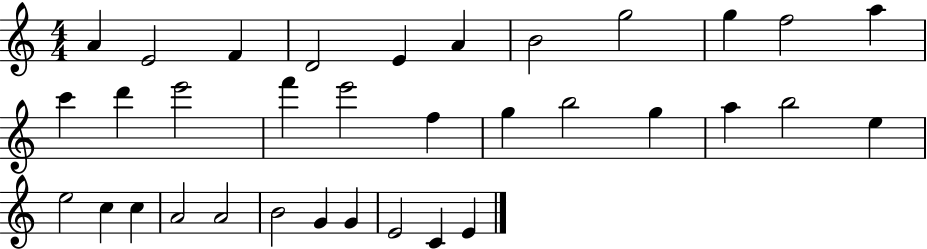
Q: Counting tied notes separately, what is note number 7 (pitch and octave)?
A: B4